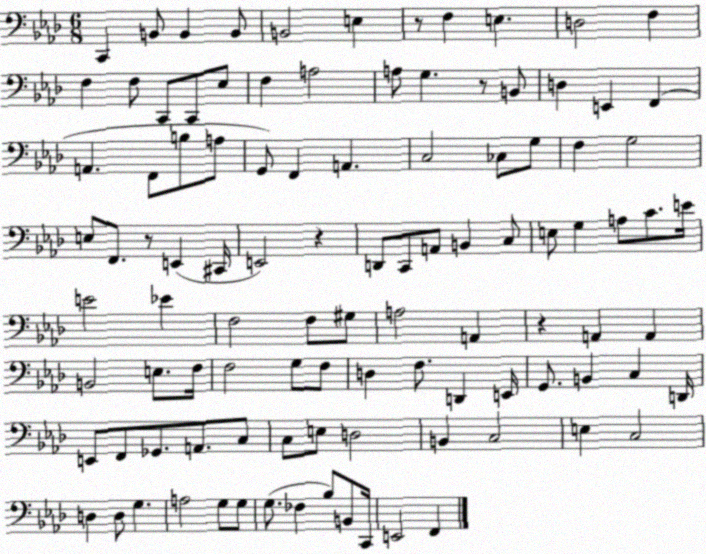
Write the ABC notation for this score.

X:1
T:
M:6/8
L:1/8
K:Ab clef=bass
C,,2 =B,, =B,,2 =B,, | =B,,4 =E,2 | z F,2 =E,3 | =D,4 F,2 |
F,2 F, C,, C,, E, | F,2 =A,4 | =A, G,3 z =B,, | =D,2 =E,,2 (F,,2 |
=A,,3 F,, =B, =A, | G,,) F,,2 =A,,3 | C,4 _C, G, | F,2 G,4 |
=E, F,,3/2 z (=E,,2 ^C,,/2 | =E,,4) z2 | =D,, C,, =A,, =B,,2 C, | =E, G,2 =A, C3/2 =E/2 |
=E4 _E2 | F,4 F, ^G, | =A,4 =A,,2 | z2 =A,,2 =A,,2 |
=B,,4 =E,3/2 F,/2 | F,4 G, F, | =D,2 F,3/2 =D,,2 =E,,/2 | G,,3/2 =B,,2 C,2 =D,,/2 |
=E,, F,, _G,,3/2 =A,,3/2 C, | C, =E, =D,4 | =B,,2 C,4 | =E,2 C,4 |
=D,2 =D, G,3 | =A,4 G, G, | (G,3/2 _F,2 B,) =B,, C,,/2 | =E,,4 F,,2 |]